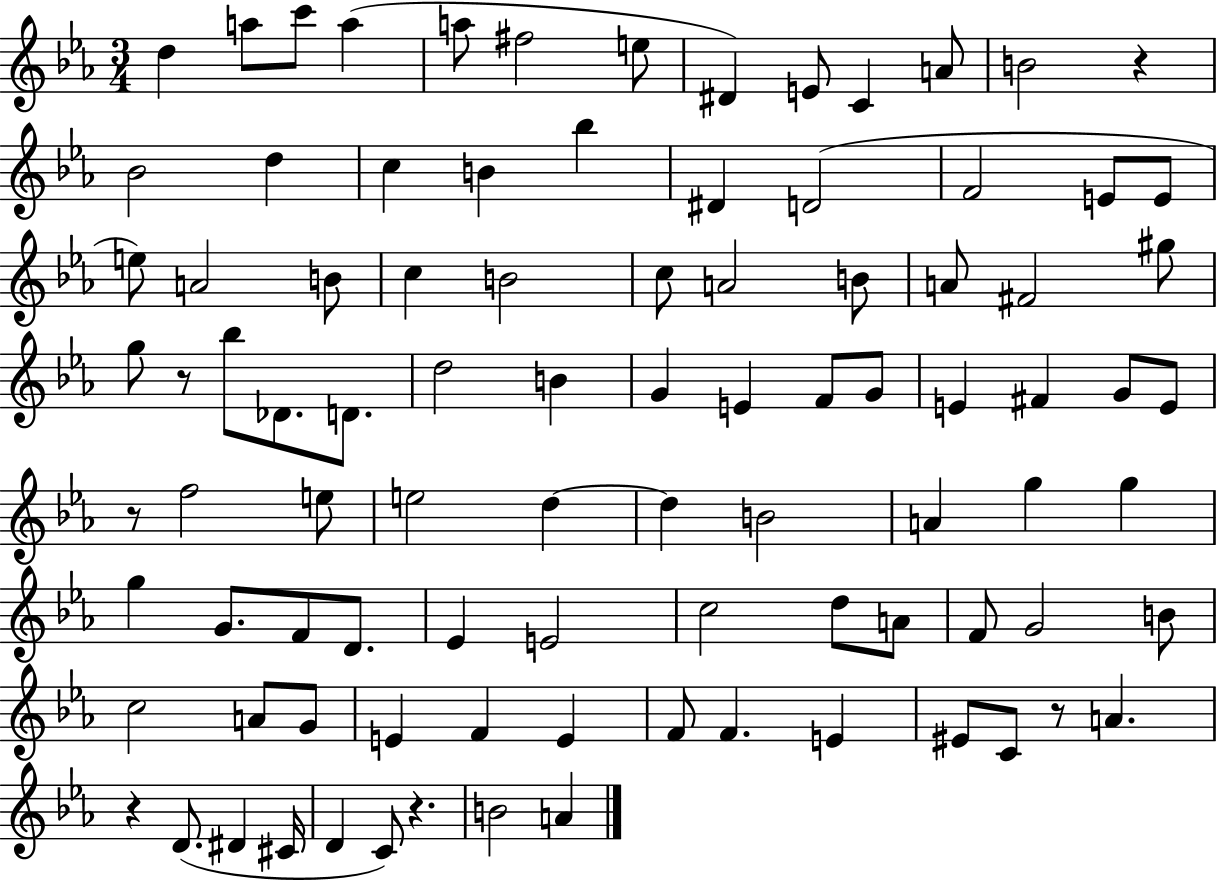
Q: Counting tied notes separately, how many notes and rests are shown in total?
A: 93